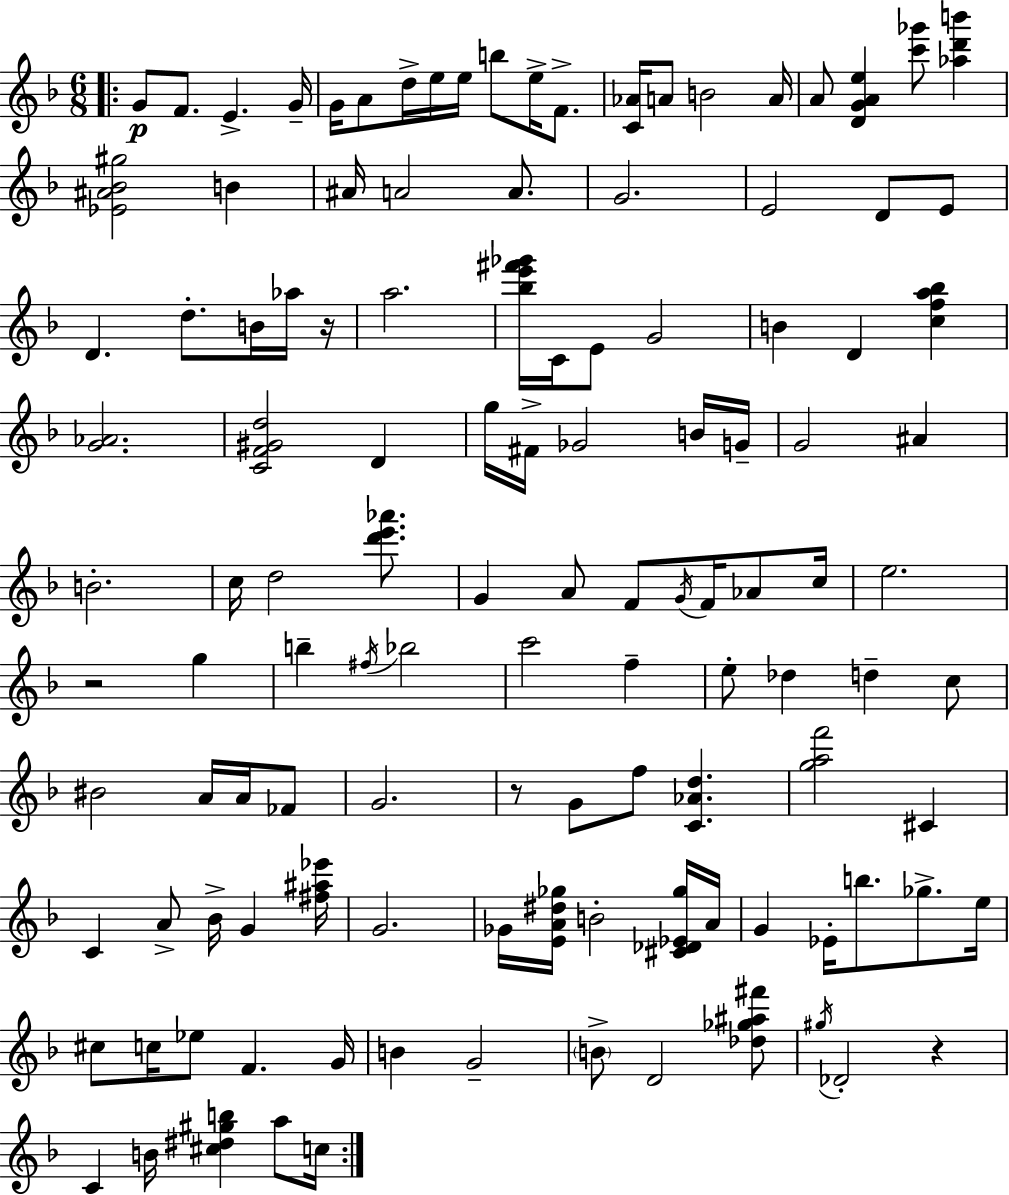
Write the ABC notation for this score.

X:1
T:
M:6/8
L:1/8
K:F
|: !p!G F3/2 !accent!E3 !tenuto!G/2 | G/2 A !accent!d/2 e/2 e/2 =b !accent!e/2 !accent!F3/2 | [C_A]/2 =A =B4 =A/2 | A [DGAe]2 [c'_g'] [_ad'=b']2 |
[_E^AB^g]4 =B2 | ^A/2 =A4 =A3/2 | G6 | E4 D E |
D3 .d3/2 =B/2 _a/2 z/2 | a6 | [be'^f'_g']/2 C/2 E =G4 | =B2 D2 [cfa_b]2 |
[G_A]6 | [CF^Gd]4 D2 | g/2 !accent!^F/2 _G4 =B/2 !tenuto!=G/2 | G4 ^A2 |
.=B6 | c/2 d4 [d'e'_a']3/2 | G2 A F {/G/2} F/2 _A c/2 | e6 |
z4 g2 | !tenuto!=b2 {/^f/2} _b4 | c'4 !tenuto!f2 | .e _d2 !tenuto!=d2 c |
^B4 A/2 A/2 _F | G6 | z G f [C_Ad]3 | [gaf']4 ^C2 |
C2 !accent!A !accent!B/2 G2 [^f^a_e']/2 | G6 | _G/2 [EA^d_g]/2 .=B4 [^C_D_E_g]/2 A/2 | G2 ._E/2 =b3/2 !accent!_g3/2 =e/2 |
^c =c/2 _e F3 G/2 | =B2 !tenuto!G4 | !accent!=B D4 [_d_g^a^f'] | {/^g/2} ._D4 z2 |
C2 =B/2 [^c^d^g=b]2 a =c/2 :|